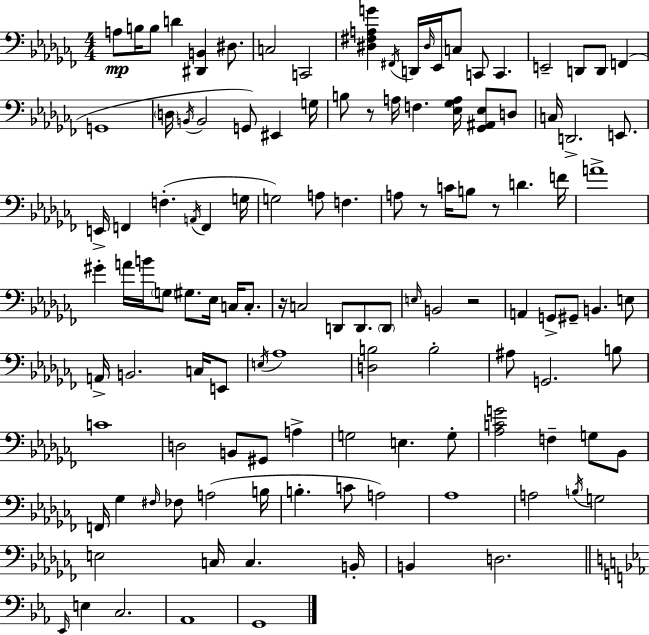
X:1
T:
M:4/4
L:1/8
K:Abm clef=bass
!mp!=A, =B,/2 =B, =D2 [^D,,=B,,]2 ^D,3/2 | =C,4 =C,,4 | [^D,^F,=A,=G]2 {/^F,,/2} =D,,/2 {^D,/2} E,,/2 =C, =C,, =C,,3 | !tenuto!=E,,4 =D,, =D,, (=F,,2 |
=G,,8 | =D,/2 {/=B,,/2} =B,,4 =G,,) ^E,,2 =G,/2 | =B, z =A,/2 =F,3 [E,G,=A,]/2 [G,,^A,,E,] =D, | =C,/2 !accent!=D,,6 =E,,3/2 |
!accent!=E,,/2 =F,,2 (.=F,3 {/=A,,/2} =F,,2 =G,/2 | =G,4) =A, =F,3 | =A, z =C/2 =B, z =D3 =F/2 | !accent!=A8 |
.^G2 =A/2 =B/2 =G, ^G,3/2 E,/2 =C,/2 .=C,3/2 | z/2 =C,4 =D,, =D,,3/2 =D,, | {=E,/2} =B,,4 z4 | =A,,2 !accent!=G,, !tenuto!^G,, =B,,3 =E, |
!accent!=A,,/2 =B,,6 =C,/2 =E,, | {/=E,/2} A,8 | [=D,=B,]4 .=B,4 | ^A, =G,,6 =B, |
=C8 | =D,4 =B,, ^G,, !accent!=A,2 | =G,4 =E,3 .=G, | [A,=C=G]4 !tenuto!=F,2 =G, B,, |
=F,,/2 G,2 {^F,/2} _F, (=A,4 =B,/2 | .=B,3 =C =A,4) | A,8 | =A,4 {/=B,/2} =G,4 |
=E,4 =C,/2 =C,3 .=B,,/2 | =B,,2 =D,6 ||
K:Eb clef=bass
{E,,/2} =E,2 C,6 | A,,8 | G,,8 |]